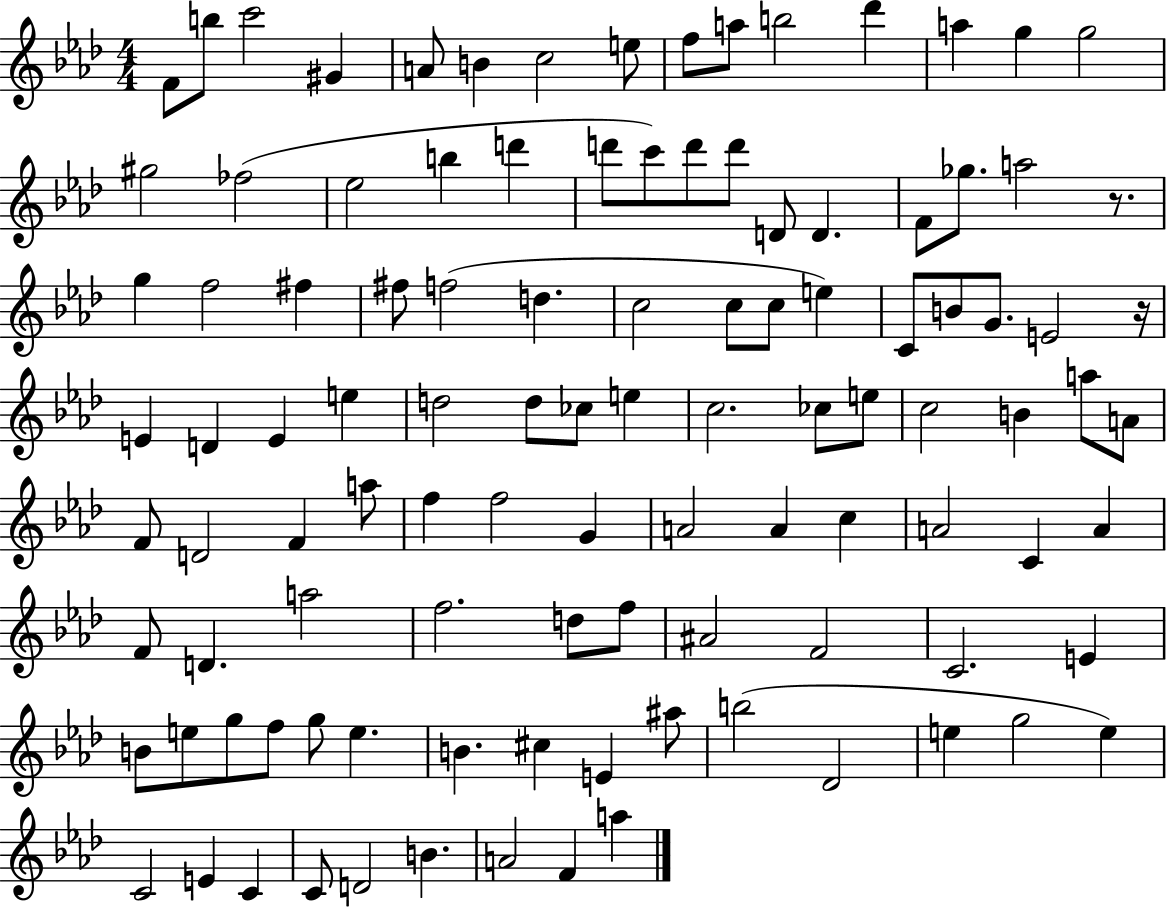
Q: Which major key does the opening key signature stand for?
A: Ab major